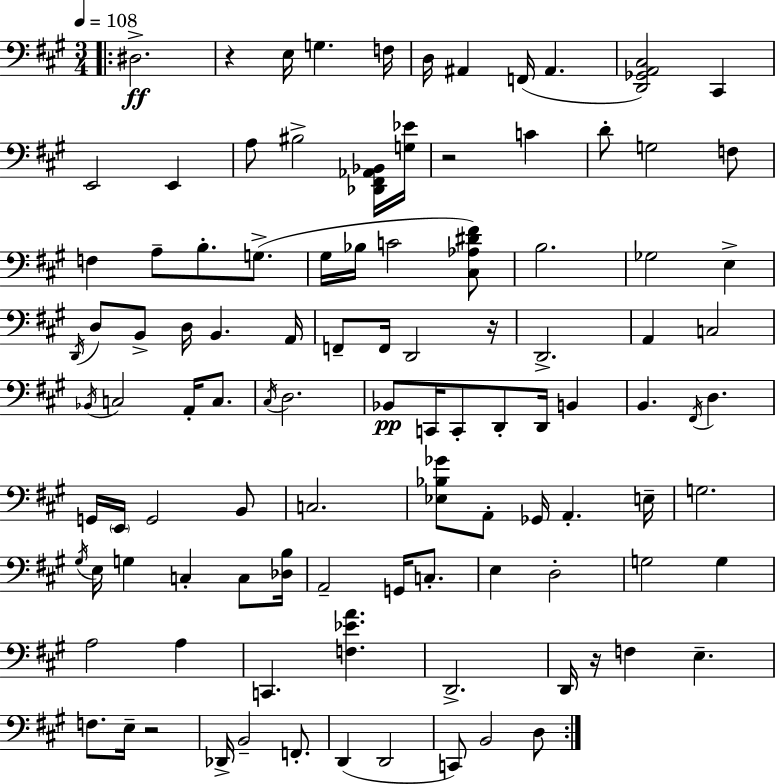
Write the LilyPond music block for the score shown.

{
  \clef bass
  \numericTimeSignature
  \time 3/4
  \key a \major
  \tempo 4 = 108
  \repeat volta 2 { \bar ".|:" dis2.->\ff | r4 e16 g4. f16 | d16 ais,4 f,16( ais,4. | <d, ges, a, cis>2) cis,4 | \break e,2 e,4 | a8 bis2-> <des, fis, aes, bes,>16 <g ees'>16 | r2 c'4 | d'8-. g2 f8 | \break f4 a8-- b8.-. g8.->( | gis16 bes16 c'2 <cis aes dis' fis'>8) | b2. | ges2 e4-> | \break \acciaccatura { d,16 } d8 b,8-> d16 b,4. a,16 | f,8-- f,16 d,2 r16 | d,2.-> | a,4 c2 | \break \acciaccatura { bes,16 } c2 a,16-. c8. | \acciaccatura { cis16 } d2. | bes,8\pp c,16 c,8-. d,8-. d,16 b,4 | b,4. \acciaccatura { fis,16 } d4. | \break g,16 \parenthesize e,16 g,2 b,8 | c2. | <ees bes ges'>8 a,8-. ges,16 a,4.-. e16-- | g2. | \break \acciaccatura { gis16 } e16 g4 c4-. c8 <des b>16 | a,2-- g,16 c8.-. | e4 d2-. | g2 g4 | \break a2 a4 | c,4. <f ees' a'>4. | d,2.-> | d,16 r16 f4 e4.-- | \break f8. e16-- r2 | des,16-> b,2-- f,8.-. | d,4( d,2 | c,8) b,2 d8 | \break }
}